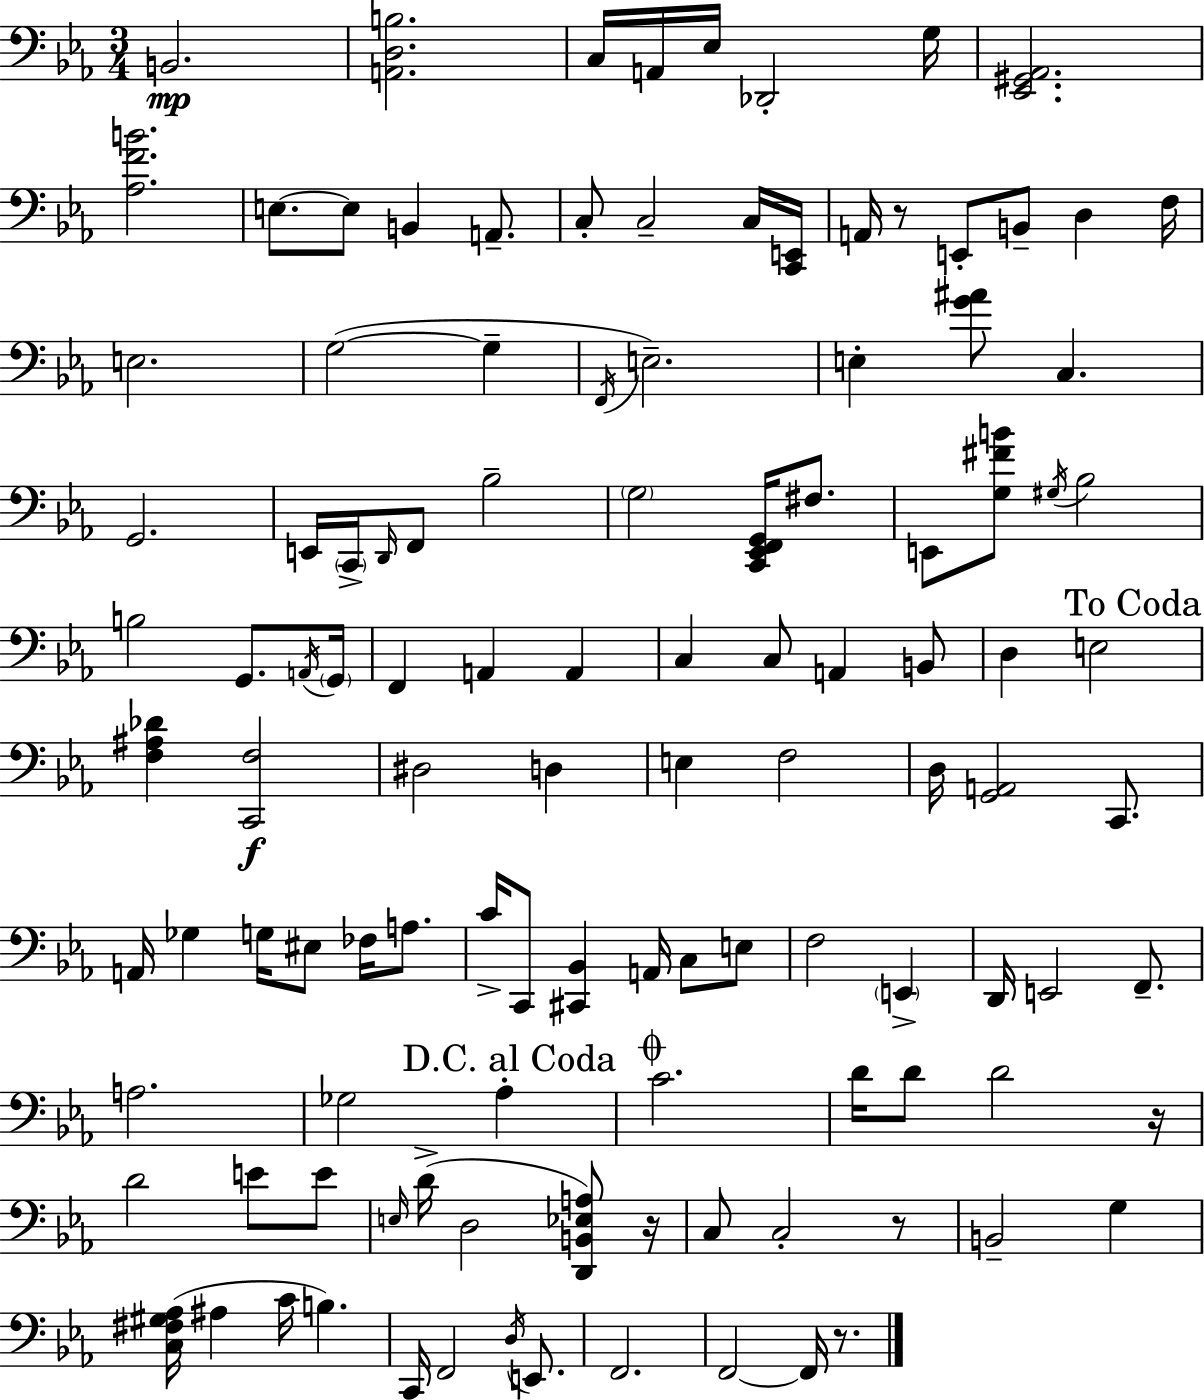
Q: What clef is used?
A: bass